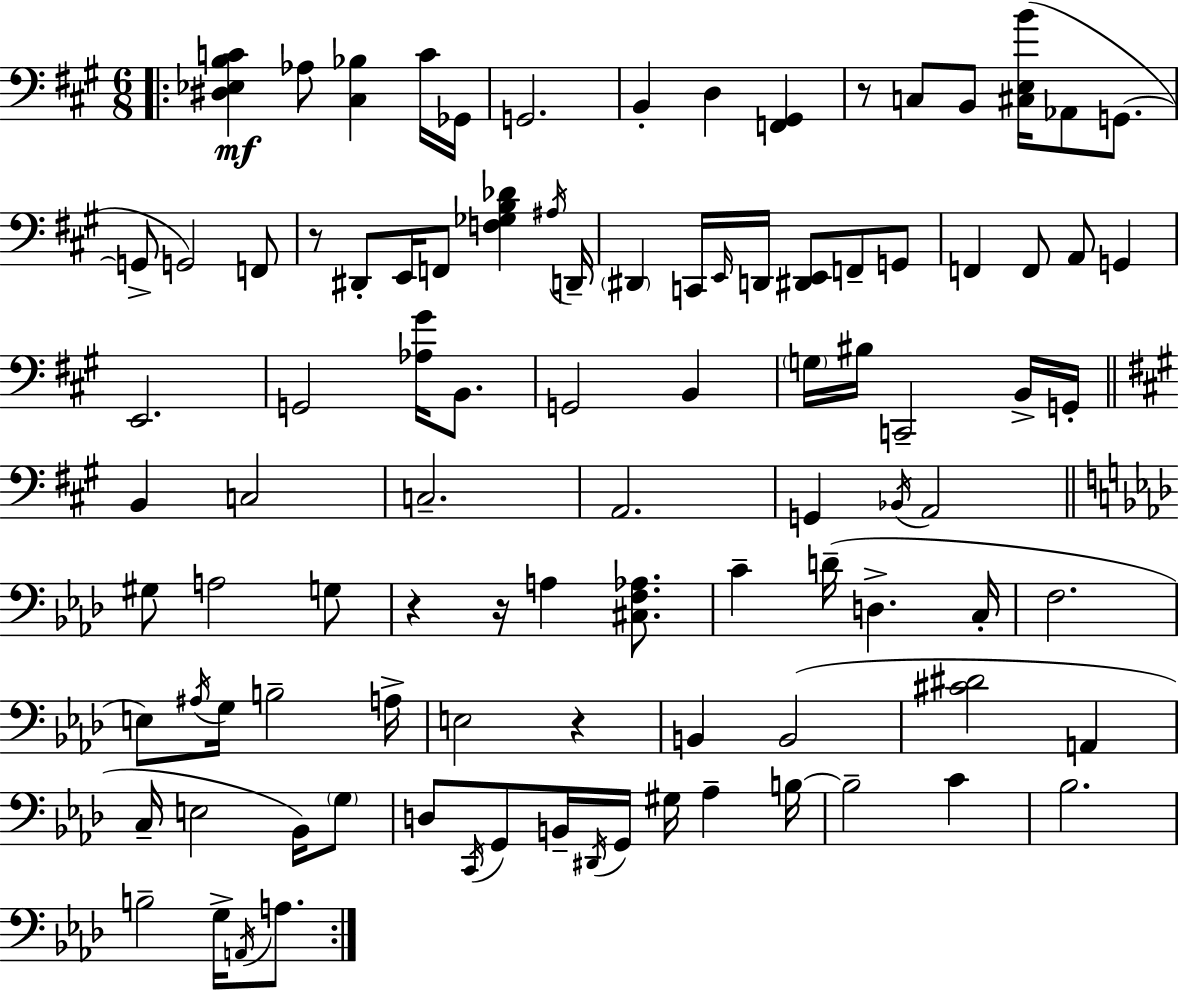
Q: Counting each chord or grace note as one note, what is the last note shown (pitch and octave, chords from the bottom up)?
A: A3